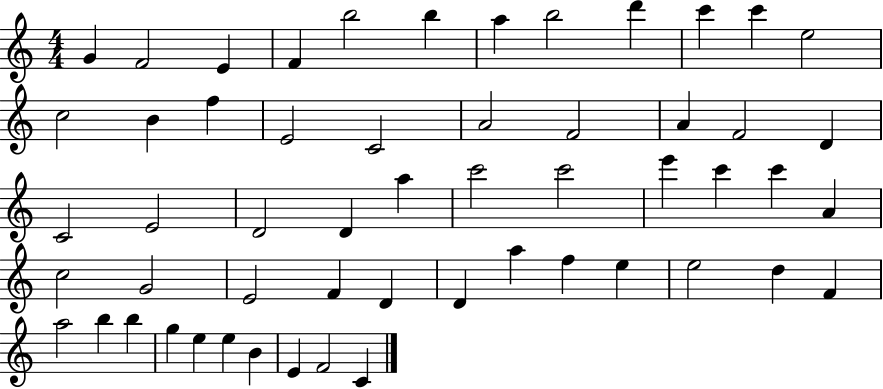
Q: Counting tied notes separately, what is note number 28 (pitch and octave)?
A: C6